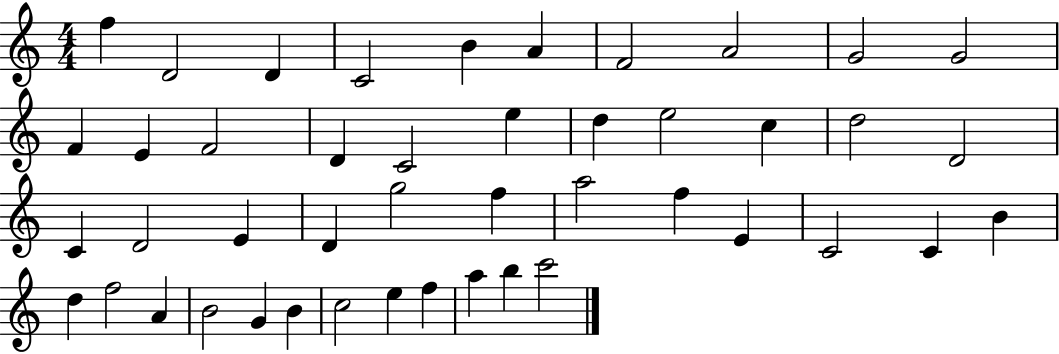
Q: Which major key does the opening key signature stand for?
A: C major